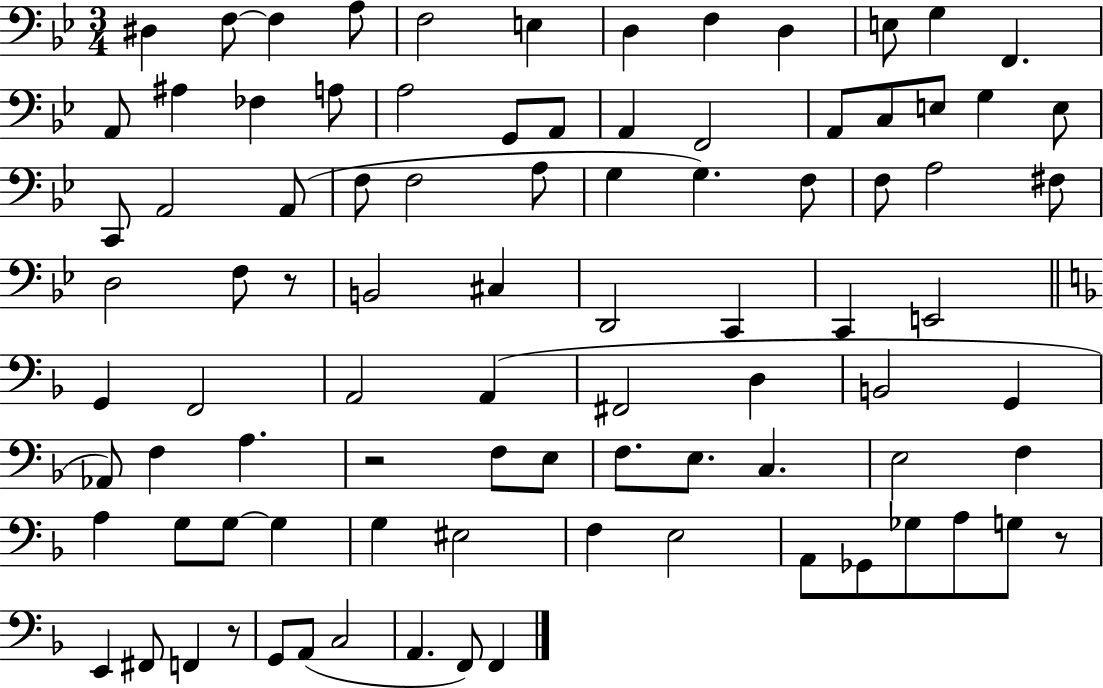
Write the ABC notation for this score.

X:1
T:
M:3/4
L:1/8
K:Bb clef=bass
^D,2 F,- F,2 A, | F,4 =E,2 | D,2 F,2 D,2 | =E, G,2 F,,3 |
A,, ^A,2 _F,2 =A, | A,4 G,, A,, | A,,2 F,,4 | A,, C, =E, G,2 =E, |
C,, A,,4 (A,, | F, F,4 A, | G,2 G,3) F, | F, A,4 ^F, |
D,4 F, z | =B,,4 ^C,2 | D,,4 C,,2 | C,,2 =E,,4 ||
K:F clef=bass
G,,2 F,,4 | A,,4 (A,,2 | ^F,,4 D,2 | =B,,4 G,,2 |
_A,,) F,2 =A,3 | z4 F, E, | F,3/2 E,3/2 C,3 | E,4 F,2 |
A,2 G, G,- G,2 | G,2 ^E,4 | F,2 E,4 | A,, _G,, _G, A, =G, z |
E,,2 ^F,, =F,,2 z | G,, (A,, C,4 | A,,3 F,,) F,,2 |]